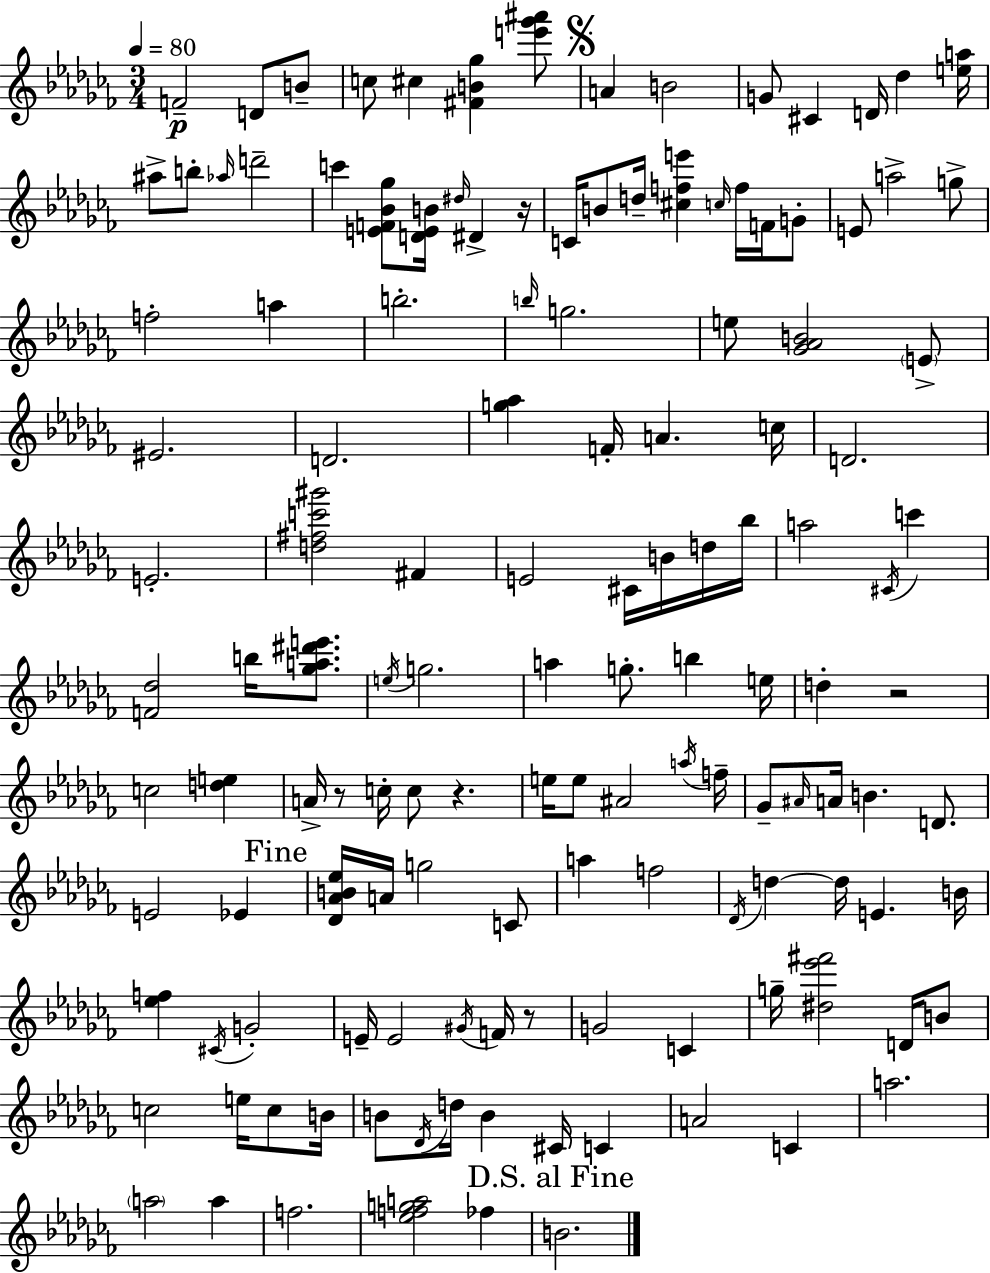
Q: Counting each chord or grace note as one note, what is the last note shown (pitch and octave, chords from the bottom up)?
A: B4